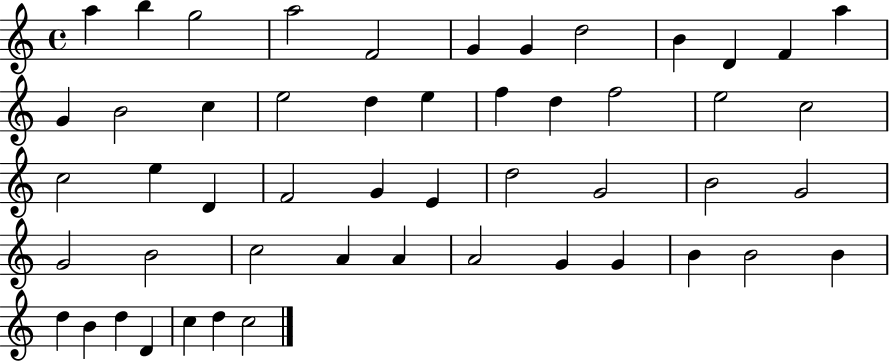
{
  \clef treble
  \time 4/4
  \defaultTimeSignature
  \key c \major
  a''4 b''4 g''2 | a''2 f'2 | g'4 g'4 d''2 | b'4 d'4 f'4 a''4 | \break g'4 b'2 c''4 | e''2 d''4 e''4 | f''4 d''4 f''2 | e''2 c''2 | \break c''2 e''4 d'4 | f'2 g'4 e'4 | d''2 g'2 | b'2 g'2 | \break g'2 b'2 | c''2 a'4 a'4 | a'2 g'4 g'4 | b'4 b'2 b'4 | \break d''4 b'4 d''4 d'4 | c''4 d''4 c''2 | \bar "|."
}